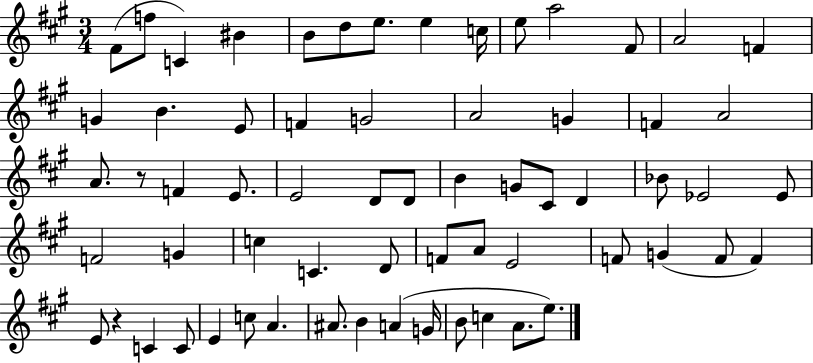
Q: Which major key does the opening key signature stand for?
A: A major